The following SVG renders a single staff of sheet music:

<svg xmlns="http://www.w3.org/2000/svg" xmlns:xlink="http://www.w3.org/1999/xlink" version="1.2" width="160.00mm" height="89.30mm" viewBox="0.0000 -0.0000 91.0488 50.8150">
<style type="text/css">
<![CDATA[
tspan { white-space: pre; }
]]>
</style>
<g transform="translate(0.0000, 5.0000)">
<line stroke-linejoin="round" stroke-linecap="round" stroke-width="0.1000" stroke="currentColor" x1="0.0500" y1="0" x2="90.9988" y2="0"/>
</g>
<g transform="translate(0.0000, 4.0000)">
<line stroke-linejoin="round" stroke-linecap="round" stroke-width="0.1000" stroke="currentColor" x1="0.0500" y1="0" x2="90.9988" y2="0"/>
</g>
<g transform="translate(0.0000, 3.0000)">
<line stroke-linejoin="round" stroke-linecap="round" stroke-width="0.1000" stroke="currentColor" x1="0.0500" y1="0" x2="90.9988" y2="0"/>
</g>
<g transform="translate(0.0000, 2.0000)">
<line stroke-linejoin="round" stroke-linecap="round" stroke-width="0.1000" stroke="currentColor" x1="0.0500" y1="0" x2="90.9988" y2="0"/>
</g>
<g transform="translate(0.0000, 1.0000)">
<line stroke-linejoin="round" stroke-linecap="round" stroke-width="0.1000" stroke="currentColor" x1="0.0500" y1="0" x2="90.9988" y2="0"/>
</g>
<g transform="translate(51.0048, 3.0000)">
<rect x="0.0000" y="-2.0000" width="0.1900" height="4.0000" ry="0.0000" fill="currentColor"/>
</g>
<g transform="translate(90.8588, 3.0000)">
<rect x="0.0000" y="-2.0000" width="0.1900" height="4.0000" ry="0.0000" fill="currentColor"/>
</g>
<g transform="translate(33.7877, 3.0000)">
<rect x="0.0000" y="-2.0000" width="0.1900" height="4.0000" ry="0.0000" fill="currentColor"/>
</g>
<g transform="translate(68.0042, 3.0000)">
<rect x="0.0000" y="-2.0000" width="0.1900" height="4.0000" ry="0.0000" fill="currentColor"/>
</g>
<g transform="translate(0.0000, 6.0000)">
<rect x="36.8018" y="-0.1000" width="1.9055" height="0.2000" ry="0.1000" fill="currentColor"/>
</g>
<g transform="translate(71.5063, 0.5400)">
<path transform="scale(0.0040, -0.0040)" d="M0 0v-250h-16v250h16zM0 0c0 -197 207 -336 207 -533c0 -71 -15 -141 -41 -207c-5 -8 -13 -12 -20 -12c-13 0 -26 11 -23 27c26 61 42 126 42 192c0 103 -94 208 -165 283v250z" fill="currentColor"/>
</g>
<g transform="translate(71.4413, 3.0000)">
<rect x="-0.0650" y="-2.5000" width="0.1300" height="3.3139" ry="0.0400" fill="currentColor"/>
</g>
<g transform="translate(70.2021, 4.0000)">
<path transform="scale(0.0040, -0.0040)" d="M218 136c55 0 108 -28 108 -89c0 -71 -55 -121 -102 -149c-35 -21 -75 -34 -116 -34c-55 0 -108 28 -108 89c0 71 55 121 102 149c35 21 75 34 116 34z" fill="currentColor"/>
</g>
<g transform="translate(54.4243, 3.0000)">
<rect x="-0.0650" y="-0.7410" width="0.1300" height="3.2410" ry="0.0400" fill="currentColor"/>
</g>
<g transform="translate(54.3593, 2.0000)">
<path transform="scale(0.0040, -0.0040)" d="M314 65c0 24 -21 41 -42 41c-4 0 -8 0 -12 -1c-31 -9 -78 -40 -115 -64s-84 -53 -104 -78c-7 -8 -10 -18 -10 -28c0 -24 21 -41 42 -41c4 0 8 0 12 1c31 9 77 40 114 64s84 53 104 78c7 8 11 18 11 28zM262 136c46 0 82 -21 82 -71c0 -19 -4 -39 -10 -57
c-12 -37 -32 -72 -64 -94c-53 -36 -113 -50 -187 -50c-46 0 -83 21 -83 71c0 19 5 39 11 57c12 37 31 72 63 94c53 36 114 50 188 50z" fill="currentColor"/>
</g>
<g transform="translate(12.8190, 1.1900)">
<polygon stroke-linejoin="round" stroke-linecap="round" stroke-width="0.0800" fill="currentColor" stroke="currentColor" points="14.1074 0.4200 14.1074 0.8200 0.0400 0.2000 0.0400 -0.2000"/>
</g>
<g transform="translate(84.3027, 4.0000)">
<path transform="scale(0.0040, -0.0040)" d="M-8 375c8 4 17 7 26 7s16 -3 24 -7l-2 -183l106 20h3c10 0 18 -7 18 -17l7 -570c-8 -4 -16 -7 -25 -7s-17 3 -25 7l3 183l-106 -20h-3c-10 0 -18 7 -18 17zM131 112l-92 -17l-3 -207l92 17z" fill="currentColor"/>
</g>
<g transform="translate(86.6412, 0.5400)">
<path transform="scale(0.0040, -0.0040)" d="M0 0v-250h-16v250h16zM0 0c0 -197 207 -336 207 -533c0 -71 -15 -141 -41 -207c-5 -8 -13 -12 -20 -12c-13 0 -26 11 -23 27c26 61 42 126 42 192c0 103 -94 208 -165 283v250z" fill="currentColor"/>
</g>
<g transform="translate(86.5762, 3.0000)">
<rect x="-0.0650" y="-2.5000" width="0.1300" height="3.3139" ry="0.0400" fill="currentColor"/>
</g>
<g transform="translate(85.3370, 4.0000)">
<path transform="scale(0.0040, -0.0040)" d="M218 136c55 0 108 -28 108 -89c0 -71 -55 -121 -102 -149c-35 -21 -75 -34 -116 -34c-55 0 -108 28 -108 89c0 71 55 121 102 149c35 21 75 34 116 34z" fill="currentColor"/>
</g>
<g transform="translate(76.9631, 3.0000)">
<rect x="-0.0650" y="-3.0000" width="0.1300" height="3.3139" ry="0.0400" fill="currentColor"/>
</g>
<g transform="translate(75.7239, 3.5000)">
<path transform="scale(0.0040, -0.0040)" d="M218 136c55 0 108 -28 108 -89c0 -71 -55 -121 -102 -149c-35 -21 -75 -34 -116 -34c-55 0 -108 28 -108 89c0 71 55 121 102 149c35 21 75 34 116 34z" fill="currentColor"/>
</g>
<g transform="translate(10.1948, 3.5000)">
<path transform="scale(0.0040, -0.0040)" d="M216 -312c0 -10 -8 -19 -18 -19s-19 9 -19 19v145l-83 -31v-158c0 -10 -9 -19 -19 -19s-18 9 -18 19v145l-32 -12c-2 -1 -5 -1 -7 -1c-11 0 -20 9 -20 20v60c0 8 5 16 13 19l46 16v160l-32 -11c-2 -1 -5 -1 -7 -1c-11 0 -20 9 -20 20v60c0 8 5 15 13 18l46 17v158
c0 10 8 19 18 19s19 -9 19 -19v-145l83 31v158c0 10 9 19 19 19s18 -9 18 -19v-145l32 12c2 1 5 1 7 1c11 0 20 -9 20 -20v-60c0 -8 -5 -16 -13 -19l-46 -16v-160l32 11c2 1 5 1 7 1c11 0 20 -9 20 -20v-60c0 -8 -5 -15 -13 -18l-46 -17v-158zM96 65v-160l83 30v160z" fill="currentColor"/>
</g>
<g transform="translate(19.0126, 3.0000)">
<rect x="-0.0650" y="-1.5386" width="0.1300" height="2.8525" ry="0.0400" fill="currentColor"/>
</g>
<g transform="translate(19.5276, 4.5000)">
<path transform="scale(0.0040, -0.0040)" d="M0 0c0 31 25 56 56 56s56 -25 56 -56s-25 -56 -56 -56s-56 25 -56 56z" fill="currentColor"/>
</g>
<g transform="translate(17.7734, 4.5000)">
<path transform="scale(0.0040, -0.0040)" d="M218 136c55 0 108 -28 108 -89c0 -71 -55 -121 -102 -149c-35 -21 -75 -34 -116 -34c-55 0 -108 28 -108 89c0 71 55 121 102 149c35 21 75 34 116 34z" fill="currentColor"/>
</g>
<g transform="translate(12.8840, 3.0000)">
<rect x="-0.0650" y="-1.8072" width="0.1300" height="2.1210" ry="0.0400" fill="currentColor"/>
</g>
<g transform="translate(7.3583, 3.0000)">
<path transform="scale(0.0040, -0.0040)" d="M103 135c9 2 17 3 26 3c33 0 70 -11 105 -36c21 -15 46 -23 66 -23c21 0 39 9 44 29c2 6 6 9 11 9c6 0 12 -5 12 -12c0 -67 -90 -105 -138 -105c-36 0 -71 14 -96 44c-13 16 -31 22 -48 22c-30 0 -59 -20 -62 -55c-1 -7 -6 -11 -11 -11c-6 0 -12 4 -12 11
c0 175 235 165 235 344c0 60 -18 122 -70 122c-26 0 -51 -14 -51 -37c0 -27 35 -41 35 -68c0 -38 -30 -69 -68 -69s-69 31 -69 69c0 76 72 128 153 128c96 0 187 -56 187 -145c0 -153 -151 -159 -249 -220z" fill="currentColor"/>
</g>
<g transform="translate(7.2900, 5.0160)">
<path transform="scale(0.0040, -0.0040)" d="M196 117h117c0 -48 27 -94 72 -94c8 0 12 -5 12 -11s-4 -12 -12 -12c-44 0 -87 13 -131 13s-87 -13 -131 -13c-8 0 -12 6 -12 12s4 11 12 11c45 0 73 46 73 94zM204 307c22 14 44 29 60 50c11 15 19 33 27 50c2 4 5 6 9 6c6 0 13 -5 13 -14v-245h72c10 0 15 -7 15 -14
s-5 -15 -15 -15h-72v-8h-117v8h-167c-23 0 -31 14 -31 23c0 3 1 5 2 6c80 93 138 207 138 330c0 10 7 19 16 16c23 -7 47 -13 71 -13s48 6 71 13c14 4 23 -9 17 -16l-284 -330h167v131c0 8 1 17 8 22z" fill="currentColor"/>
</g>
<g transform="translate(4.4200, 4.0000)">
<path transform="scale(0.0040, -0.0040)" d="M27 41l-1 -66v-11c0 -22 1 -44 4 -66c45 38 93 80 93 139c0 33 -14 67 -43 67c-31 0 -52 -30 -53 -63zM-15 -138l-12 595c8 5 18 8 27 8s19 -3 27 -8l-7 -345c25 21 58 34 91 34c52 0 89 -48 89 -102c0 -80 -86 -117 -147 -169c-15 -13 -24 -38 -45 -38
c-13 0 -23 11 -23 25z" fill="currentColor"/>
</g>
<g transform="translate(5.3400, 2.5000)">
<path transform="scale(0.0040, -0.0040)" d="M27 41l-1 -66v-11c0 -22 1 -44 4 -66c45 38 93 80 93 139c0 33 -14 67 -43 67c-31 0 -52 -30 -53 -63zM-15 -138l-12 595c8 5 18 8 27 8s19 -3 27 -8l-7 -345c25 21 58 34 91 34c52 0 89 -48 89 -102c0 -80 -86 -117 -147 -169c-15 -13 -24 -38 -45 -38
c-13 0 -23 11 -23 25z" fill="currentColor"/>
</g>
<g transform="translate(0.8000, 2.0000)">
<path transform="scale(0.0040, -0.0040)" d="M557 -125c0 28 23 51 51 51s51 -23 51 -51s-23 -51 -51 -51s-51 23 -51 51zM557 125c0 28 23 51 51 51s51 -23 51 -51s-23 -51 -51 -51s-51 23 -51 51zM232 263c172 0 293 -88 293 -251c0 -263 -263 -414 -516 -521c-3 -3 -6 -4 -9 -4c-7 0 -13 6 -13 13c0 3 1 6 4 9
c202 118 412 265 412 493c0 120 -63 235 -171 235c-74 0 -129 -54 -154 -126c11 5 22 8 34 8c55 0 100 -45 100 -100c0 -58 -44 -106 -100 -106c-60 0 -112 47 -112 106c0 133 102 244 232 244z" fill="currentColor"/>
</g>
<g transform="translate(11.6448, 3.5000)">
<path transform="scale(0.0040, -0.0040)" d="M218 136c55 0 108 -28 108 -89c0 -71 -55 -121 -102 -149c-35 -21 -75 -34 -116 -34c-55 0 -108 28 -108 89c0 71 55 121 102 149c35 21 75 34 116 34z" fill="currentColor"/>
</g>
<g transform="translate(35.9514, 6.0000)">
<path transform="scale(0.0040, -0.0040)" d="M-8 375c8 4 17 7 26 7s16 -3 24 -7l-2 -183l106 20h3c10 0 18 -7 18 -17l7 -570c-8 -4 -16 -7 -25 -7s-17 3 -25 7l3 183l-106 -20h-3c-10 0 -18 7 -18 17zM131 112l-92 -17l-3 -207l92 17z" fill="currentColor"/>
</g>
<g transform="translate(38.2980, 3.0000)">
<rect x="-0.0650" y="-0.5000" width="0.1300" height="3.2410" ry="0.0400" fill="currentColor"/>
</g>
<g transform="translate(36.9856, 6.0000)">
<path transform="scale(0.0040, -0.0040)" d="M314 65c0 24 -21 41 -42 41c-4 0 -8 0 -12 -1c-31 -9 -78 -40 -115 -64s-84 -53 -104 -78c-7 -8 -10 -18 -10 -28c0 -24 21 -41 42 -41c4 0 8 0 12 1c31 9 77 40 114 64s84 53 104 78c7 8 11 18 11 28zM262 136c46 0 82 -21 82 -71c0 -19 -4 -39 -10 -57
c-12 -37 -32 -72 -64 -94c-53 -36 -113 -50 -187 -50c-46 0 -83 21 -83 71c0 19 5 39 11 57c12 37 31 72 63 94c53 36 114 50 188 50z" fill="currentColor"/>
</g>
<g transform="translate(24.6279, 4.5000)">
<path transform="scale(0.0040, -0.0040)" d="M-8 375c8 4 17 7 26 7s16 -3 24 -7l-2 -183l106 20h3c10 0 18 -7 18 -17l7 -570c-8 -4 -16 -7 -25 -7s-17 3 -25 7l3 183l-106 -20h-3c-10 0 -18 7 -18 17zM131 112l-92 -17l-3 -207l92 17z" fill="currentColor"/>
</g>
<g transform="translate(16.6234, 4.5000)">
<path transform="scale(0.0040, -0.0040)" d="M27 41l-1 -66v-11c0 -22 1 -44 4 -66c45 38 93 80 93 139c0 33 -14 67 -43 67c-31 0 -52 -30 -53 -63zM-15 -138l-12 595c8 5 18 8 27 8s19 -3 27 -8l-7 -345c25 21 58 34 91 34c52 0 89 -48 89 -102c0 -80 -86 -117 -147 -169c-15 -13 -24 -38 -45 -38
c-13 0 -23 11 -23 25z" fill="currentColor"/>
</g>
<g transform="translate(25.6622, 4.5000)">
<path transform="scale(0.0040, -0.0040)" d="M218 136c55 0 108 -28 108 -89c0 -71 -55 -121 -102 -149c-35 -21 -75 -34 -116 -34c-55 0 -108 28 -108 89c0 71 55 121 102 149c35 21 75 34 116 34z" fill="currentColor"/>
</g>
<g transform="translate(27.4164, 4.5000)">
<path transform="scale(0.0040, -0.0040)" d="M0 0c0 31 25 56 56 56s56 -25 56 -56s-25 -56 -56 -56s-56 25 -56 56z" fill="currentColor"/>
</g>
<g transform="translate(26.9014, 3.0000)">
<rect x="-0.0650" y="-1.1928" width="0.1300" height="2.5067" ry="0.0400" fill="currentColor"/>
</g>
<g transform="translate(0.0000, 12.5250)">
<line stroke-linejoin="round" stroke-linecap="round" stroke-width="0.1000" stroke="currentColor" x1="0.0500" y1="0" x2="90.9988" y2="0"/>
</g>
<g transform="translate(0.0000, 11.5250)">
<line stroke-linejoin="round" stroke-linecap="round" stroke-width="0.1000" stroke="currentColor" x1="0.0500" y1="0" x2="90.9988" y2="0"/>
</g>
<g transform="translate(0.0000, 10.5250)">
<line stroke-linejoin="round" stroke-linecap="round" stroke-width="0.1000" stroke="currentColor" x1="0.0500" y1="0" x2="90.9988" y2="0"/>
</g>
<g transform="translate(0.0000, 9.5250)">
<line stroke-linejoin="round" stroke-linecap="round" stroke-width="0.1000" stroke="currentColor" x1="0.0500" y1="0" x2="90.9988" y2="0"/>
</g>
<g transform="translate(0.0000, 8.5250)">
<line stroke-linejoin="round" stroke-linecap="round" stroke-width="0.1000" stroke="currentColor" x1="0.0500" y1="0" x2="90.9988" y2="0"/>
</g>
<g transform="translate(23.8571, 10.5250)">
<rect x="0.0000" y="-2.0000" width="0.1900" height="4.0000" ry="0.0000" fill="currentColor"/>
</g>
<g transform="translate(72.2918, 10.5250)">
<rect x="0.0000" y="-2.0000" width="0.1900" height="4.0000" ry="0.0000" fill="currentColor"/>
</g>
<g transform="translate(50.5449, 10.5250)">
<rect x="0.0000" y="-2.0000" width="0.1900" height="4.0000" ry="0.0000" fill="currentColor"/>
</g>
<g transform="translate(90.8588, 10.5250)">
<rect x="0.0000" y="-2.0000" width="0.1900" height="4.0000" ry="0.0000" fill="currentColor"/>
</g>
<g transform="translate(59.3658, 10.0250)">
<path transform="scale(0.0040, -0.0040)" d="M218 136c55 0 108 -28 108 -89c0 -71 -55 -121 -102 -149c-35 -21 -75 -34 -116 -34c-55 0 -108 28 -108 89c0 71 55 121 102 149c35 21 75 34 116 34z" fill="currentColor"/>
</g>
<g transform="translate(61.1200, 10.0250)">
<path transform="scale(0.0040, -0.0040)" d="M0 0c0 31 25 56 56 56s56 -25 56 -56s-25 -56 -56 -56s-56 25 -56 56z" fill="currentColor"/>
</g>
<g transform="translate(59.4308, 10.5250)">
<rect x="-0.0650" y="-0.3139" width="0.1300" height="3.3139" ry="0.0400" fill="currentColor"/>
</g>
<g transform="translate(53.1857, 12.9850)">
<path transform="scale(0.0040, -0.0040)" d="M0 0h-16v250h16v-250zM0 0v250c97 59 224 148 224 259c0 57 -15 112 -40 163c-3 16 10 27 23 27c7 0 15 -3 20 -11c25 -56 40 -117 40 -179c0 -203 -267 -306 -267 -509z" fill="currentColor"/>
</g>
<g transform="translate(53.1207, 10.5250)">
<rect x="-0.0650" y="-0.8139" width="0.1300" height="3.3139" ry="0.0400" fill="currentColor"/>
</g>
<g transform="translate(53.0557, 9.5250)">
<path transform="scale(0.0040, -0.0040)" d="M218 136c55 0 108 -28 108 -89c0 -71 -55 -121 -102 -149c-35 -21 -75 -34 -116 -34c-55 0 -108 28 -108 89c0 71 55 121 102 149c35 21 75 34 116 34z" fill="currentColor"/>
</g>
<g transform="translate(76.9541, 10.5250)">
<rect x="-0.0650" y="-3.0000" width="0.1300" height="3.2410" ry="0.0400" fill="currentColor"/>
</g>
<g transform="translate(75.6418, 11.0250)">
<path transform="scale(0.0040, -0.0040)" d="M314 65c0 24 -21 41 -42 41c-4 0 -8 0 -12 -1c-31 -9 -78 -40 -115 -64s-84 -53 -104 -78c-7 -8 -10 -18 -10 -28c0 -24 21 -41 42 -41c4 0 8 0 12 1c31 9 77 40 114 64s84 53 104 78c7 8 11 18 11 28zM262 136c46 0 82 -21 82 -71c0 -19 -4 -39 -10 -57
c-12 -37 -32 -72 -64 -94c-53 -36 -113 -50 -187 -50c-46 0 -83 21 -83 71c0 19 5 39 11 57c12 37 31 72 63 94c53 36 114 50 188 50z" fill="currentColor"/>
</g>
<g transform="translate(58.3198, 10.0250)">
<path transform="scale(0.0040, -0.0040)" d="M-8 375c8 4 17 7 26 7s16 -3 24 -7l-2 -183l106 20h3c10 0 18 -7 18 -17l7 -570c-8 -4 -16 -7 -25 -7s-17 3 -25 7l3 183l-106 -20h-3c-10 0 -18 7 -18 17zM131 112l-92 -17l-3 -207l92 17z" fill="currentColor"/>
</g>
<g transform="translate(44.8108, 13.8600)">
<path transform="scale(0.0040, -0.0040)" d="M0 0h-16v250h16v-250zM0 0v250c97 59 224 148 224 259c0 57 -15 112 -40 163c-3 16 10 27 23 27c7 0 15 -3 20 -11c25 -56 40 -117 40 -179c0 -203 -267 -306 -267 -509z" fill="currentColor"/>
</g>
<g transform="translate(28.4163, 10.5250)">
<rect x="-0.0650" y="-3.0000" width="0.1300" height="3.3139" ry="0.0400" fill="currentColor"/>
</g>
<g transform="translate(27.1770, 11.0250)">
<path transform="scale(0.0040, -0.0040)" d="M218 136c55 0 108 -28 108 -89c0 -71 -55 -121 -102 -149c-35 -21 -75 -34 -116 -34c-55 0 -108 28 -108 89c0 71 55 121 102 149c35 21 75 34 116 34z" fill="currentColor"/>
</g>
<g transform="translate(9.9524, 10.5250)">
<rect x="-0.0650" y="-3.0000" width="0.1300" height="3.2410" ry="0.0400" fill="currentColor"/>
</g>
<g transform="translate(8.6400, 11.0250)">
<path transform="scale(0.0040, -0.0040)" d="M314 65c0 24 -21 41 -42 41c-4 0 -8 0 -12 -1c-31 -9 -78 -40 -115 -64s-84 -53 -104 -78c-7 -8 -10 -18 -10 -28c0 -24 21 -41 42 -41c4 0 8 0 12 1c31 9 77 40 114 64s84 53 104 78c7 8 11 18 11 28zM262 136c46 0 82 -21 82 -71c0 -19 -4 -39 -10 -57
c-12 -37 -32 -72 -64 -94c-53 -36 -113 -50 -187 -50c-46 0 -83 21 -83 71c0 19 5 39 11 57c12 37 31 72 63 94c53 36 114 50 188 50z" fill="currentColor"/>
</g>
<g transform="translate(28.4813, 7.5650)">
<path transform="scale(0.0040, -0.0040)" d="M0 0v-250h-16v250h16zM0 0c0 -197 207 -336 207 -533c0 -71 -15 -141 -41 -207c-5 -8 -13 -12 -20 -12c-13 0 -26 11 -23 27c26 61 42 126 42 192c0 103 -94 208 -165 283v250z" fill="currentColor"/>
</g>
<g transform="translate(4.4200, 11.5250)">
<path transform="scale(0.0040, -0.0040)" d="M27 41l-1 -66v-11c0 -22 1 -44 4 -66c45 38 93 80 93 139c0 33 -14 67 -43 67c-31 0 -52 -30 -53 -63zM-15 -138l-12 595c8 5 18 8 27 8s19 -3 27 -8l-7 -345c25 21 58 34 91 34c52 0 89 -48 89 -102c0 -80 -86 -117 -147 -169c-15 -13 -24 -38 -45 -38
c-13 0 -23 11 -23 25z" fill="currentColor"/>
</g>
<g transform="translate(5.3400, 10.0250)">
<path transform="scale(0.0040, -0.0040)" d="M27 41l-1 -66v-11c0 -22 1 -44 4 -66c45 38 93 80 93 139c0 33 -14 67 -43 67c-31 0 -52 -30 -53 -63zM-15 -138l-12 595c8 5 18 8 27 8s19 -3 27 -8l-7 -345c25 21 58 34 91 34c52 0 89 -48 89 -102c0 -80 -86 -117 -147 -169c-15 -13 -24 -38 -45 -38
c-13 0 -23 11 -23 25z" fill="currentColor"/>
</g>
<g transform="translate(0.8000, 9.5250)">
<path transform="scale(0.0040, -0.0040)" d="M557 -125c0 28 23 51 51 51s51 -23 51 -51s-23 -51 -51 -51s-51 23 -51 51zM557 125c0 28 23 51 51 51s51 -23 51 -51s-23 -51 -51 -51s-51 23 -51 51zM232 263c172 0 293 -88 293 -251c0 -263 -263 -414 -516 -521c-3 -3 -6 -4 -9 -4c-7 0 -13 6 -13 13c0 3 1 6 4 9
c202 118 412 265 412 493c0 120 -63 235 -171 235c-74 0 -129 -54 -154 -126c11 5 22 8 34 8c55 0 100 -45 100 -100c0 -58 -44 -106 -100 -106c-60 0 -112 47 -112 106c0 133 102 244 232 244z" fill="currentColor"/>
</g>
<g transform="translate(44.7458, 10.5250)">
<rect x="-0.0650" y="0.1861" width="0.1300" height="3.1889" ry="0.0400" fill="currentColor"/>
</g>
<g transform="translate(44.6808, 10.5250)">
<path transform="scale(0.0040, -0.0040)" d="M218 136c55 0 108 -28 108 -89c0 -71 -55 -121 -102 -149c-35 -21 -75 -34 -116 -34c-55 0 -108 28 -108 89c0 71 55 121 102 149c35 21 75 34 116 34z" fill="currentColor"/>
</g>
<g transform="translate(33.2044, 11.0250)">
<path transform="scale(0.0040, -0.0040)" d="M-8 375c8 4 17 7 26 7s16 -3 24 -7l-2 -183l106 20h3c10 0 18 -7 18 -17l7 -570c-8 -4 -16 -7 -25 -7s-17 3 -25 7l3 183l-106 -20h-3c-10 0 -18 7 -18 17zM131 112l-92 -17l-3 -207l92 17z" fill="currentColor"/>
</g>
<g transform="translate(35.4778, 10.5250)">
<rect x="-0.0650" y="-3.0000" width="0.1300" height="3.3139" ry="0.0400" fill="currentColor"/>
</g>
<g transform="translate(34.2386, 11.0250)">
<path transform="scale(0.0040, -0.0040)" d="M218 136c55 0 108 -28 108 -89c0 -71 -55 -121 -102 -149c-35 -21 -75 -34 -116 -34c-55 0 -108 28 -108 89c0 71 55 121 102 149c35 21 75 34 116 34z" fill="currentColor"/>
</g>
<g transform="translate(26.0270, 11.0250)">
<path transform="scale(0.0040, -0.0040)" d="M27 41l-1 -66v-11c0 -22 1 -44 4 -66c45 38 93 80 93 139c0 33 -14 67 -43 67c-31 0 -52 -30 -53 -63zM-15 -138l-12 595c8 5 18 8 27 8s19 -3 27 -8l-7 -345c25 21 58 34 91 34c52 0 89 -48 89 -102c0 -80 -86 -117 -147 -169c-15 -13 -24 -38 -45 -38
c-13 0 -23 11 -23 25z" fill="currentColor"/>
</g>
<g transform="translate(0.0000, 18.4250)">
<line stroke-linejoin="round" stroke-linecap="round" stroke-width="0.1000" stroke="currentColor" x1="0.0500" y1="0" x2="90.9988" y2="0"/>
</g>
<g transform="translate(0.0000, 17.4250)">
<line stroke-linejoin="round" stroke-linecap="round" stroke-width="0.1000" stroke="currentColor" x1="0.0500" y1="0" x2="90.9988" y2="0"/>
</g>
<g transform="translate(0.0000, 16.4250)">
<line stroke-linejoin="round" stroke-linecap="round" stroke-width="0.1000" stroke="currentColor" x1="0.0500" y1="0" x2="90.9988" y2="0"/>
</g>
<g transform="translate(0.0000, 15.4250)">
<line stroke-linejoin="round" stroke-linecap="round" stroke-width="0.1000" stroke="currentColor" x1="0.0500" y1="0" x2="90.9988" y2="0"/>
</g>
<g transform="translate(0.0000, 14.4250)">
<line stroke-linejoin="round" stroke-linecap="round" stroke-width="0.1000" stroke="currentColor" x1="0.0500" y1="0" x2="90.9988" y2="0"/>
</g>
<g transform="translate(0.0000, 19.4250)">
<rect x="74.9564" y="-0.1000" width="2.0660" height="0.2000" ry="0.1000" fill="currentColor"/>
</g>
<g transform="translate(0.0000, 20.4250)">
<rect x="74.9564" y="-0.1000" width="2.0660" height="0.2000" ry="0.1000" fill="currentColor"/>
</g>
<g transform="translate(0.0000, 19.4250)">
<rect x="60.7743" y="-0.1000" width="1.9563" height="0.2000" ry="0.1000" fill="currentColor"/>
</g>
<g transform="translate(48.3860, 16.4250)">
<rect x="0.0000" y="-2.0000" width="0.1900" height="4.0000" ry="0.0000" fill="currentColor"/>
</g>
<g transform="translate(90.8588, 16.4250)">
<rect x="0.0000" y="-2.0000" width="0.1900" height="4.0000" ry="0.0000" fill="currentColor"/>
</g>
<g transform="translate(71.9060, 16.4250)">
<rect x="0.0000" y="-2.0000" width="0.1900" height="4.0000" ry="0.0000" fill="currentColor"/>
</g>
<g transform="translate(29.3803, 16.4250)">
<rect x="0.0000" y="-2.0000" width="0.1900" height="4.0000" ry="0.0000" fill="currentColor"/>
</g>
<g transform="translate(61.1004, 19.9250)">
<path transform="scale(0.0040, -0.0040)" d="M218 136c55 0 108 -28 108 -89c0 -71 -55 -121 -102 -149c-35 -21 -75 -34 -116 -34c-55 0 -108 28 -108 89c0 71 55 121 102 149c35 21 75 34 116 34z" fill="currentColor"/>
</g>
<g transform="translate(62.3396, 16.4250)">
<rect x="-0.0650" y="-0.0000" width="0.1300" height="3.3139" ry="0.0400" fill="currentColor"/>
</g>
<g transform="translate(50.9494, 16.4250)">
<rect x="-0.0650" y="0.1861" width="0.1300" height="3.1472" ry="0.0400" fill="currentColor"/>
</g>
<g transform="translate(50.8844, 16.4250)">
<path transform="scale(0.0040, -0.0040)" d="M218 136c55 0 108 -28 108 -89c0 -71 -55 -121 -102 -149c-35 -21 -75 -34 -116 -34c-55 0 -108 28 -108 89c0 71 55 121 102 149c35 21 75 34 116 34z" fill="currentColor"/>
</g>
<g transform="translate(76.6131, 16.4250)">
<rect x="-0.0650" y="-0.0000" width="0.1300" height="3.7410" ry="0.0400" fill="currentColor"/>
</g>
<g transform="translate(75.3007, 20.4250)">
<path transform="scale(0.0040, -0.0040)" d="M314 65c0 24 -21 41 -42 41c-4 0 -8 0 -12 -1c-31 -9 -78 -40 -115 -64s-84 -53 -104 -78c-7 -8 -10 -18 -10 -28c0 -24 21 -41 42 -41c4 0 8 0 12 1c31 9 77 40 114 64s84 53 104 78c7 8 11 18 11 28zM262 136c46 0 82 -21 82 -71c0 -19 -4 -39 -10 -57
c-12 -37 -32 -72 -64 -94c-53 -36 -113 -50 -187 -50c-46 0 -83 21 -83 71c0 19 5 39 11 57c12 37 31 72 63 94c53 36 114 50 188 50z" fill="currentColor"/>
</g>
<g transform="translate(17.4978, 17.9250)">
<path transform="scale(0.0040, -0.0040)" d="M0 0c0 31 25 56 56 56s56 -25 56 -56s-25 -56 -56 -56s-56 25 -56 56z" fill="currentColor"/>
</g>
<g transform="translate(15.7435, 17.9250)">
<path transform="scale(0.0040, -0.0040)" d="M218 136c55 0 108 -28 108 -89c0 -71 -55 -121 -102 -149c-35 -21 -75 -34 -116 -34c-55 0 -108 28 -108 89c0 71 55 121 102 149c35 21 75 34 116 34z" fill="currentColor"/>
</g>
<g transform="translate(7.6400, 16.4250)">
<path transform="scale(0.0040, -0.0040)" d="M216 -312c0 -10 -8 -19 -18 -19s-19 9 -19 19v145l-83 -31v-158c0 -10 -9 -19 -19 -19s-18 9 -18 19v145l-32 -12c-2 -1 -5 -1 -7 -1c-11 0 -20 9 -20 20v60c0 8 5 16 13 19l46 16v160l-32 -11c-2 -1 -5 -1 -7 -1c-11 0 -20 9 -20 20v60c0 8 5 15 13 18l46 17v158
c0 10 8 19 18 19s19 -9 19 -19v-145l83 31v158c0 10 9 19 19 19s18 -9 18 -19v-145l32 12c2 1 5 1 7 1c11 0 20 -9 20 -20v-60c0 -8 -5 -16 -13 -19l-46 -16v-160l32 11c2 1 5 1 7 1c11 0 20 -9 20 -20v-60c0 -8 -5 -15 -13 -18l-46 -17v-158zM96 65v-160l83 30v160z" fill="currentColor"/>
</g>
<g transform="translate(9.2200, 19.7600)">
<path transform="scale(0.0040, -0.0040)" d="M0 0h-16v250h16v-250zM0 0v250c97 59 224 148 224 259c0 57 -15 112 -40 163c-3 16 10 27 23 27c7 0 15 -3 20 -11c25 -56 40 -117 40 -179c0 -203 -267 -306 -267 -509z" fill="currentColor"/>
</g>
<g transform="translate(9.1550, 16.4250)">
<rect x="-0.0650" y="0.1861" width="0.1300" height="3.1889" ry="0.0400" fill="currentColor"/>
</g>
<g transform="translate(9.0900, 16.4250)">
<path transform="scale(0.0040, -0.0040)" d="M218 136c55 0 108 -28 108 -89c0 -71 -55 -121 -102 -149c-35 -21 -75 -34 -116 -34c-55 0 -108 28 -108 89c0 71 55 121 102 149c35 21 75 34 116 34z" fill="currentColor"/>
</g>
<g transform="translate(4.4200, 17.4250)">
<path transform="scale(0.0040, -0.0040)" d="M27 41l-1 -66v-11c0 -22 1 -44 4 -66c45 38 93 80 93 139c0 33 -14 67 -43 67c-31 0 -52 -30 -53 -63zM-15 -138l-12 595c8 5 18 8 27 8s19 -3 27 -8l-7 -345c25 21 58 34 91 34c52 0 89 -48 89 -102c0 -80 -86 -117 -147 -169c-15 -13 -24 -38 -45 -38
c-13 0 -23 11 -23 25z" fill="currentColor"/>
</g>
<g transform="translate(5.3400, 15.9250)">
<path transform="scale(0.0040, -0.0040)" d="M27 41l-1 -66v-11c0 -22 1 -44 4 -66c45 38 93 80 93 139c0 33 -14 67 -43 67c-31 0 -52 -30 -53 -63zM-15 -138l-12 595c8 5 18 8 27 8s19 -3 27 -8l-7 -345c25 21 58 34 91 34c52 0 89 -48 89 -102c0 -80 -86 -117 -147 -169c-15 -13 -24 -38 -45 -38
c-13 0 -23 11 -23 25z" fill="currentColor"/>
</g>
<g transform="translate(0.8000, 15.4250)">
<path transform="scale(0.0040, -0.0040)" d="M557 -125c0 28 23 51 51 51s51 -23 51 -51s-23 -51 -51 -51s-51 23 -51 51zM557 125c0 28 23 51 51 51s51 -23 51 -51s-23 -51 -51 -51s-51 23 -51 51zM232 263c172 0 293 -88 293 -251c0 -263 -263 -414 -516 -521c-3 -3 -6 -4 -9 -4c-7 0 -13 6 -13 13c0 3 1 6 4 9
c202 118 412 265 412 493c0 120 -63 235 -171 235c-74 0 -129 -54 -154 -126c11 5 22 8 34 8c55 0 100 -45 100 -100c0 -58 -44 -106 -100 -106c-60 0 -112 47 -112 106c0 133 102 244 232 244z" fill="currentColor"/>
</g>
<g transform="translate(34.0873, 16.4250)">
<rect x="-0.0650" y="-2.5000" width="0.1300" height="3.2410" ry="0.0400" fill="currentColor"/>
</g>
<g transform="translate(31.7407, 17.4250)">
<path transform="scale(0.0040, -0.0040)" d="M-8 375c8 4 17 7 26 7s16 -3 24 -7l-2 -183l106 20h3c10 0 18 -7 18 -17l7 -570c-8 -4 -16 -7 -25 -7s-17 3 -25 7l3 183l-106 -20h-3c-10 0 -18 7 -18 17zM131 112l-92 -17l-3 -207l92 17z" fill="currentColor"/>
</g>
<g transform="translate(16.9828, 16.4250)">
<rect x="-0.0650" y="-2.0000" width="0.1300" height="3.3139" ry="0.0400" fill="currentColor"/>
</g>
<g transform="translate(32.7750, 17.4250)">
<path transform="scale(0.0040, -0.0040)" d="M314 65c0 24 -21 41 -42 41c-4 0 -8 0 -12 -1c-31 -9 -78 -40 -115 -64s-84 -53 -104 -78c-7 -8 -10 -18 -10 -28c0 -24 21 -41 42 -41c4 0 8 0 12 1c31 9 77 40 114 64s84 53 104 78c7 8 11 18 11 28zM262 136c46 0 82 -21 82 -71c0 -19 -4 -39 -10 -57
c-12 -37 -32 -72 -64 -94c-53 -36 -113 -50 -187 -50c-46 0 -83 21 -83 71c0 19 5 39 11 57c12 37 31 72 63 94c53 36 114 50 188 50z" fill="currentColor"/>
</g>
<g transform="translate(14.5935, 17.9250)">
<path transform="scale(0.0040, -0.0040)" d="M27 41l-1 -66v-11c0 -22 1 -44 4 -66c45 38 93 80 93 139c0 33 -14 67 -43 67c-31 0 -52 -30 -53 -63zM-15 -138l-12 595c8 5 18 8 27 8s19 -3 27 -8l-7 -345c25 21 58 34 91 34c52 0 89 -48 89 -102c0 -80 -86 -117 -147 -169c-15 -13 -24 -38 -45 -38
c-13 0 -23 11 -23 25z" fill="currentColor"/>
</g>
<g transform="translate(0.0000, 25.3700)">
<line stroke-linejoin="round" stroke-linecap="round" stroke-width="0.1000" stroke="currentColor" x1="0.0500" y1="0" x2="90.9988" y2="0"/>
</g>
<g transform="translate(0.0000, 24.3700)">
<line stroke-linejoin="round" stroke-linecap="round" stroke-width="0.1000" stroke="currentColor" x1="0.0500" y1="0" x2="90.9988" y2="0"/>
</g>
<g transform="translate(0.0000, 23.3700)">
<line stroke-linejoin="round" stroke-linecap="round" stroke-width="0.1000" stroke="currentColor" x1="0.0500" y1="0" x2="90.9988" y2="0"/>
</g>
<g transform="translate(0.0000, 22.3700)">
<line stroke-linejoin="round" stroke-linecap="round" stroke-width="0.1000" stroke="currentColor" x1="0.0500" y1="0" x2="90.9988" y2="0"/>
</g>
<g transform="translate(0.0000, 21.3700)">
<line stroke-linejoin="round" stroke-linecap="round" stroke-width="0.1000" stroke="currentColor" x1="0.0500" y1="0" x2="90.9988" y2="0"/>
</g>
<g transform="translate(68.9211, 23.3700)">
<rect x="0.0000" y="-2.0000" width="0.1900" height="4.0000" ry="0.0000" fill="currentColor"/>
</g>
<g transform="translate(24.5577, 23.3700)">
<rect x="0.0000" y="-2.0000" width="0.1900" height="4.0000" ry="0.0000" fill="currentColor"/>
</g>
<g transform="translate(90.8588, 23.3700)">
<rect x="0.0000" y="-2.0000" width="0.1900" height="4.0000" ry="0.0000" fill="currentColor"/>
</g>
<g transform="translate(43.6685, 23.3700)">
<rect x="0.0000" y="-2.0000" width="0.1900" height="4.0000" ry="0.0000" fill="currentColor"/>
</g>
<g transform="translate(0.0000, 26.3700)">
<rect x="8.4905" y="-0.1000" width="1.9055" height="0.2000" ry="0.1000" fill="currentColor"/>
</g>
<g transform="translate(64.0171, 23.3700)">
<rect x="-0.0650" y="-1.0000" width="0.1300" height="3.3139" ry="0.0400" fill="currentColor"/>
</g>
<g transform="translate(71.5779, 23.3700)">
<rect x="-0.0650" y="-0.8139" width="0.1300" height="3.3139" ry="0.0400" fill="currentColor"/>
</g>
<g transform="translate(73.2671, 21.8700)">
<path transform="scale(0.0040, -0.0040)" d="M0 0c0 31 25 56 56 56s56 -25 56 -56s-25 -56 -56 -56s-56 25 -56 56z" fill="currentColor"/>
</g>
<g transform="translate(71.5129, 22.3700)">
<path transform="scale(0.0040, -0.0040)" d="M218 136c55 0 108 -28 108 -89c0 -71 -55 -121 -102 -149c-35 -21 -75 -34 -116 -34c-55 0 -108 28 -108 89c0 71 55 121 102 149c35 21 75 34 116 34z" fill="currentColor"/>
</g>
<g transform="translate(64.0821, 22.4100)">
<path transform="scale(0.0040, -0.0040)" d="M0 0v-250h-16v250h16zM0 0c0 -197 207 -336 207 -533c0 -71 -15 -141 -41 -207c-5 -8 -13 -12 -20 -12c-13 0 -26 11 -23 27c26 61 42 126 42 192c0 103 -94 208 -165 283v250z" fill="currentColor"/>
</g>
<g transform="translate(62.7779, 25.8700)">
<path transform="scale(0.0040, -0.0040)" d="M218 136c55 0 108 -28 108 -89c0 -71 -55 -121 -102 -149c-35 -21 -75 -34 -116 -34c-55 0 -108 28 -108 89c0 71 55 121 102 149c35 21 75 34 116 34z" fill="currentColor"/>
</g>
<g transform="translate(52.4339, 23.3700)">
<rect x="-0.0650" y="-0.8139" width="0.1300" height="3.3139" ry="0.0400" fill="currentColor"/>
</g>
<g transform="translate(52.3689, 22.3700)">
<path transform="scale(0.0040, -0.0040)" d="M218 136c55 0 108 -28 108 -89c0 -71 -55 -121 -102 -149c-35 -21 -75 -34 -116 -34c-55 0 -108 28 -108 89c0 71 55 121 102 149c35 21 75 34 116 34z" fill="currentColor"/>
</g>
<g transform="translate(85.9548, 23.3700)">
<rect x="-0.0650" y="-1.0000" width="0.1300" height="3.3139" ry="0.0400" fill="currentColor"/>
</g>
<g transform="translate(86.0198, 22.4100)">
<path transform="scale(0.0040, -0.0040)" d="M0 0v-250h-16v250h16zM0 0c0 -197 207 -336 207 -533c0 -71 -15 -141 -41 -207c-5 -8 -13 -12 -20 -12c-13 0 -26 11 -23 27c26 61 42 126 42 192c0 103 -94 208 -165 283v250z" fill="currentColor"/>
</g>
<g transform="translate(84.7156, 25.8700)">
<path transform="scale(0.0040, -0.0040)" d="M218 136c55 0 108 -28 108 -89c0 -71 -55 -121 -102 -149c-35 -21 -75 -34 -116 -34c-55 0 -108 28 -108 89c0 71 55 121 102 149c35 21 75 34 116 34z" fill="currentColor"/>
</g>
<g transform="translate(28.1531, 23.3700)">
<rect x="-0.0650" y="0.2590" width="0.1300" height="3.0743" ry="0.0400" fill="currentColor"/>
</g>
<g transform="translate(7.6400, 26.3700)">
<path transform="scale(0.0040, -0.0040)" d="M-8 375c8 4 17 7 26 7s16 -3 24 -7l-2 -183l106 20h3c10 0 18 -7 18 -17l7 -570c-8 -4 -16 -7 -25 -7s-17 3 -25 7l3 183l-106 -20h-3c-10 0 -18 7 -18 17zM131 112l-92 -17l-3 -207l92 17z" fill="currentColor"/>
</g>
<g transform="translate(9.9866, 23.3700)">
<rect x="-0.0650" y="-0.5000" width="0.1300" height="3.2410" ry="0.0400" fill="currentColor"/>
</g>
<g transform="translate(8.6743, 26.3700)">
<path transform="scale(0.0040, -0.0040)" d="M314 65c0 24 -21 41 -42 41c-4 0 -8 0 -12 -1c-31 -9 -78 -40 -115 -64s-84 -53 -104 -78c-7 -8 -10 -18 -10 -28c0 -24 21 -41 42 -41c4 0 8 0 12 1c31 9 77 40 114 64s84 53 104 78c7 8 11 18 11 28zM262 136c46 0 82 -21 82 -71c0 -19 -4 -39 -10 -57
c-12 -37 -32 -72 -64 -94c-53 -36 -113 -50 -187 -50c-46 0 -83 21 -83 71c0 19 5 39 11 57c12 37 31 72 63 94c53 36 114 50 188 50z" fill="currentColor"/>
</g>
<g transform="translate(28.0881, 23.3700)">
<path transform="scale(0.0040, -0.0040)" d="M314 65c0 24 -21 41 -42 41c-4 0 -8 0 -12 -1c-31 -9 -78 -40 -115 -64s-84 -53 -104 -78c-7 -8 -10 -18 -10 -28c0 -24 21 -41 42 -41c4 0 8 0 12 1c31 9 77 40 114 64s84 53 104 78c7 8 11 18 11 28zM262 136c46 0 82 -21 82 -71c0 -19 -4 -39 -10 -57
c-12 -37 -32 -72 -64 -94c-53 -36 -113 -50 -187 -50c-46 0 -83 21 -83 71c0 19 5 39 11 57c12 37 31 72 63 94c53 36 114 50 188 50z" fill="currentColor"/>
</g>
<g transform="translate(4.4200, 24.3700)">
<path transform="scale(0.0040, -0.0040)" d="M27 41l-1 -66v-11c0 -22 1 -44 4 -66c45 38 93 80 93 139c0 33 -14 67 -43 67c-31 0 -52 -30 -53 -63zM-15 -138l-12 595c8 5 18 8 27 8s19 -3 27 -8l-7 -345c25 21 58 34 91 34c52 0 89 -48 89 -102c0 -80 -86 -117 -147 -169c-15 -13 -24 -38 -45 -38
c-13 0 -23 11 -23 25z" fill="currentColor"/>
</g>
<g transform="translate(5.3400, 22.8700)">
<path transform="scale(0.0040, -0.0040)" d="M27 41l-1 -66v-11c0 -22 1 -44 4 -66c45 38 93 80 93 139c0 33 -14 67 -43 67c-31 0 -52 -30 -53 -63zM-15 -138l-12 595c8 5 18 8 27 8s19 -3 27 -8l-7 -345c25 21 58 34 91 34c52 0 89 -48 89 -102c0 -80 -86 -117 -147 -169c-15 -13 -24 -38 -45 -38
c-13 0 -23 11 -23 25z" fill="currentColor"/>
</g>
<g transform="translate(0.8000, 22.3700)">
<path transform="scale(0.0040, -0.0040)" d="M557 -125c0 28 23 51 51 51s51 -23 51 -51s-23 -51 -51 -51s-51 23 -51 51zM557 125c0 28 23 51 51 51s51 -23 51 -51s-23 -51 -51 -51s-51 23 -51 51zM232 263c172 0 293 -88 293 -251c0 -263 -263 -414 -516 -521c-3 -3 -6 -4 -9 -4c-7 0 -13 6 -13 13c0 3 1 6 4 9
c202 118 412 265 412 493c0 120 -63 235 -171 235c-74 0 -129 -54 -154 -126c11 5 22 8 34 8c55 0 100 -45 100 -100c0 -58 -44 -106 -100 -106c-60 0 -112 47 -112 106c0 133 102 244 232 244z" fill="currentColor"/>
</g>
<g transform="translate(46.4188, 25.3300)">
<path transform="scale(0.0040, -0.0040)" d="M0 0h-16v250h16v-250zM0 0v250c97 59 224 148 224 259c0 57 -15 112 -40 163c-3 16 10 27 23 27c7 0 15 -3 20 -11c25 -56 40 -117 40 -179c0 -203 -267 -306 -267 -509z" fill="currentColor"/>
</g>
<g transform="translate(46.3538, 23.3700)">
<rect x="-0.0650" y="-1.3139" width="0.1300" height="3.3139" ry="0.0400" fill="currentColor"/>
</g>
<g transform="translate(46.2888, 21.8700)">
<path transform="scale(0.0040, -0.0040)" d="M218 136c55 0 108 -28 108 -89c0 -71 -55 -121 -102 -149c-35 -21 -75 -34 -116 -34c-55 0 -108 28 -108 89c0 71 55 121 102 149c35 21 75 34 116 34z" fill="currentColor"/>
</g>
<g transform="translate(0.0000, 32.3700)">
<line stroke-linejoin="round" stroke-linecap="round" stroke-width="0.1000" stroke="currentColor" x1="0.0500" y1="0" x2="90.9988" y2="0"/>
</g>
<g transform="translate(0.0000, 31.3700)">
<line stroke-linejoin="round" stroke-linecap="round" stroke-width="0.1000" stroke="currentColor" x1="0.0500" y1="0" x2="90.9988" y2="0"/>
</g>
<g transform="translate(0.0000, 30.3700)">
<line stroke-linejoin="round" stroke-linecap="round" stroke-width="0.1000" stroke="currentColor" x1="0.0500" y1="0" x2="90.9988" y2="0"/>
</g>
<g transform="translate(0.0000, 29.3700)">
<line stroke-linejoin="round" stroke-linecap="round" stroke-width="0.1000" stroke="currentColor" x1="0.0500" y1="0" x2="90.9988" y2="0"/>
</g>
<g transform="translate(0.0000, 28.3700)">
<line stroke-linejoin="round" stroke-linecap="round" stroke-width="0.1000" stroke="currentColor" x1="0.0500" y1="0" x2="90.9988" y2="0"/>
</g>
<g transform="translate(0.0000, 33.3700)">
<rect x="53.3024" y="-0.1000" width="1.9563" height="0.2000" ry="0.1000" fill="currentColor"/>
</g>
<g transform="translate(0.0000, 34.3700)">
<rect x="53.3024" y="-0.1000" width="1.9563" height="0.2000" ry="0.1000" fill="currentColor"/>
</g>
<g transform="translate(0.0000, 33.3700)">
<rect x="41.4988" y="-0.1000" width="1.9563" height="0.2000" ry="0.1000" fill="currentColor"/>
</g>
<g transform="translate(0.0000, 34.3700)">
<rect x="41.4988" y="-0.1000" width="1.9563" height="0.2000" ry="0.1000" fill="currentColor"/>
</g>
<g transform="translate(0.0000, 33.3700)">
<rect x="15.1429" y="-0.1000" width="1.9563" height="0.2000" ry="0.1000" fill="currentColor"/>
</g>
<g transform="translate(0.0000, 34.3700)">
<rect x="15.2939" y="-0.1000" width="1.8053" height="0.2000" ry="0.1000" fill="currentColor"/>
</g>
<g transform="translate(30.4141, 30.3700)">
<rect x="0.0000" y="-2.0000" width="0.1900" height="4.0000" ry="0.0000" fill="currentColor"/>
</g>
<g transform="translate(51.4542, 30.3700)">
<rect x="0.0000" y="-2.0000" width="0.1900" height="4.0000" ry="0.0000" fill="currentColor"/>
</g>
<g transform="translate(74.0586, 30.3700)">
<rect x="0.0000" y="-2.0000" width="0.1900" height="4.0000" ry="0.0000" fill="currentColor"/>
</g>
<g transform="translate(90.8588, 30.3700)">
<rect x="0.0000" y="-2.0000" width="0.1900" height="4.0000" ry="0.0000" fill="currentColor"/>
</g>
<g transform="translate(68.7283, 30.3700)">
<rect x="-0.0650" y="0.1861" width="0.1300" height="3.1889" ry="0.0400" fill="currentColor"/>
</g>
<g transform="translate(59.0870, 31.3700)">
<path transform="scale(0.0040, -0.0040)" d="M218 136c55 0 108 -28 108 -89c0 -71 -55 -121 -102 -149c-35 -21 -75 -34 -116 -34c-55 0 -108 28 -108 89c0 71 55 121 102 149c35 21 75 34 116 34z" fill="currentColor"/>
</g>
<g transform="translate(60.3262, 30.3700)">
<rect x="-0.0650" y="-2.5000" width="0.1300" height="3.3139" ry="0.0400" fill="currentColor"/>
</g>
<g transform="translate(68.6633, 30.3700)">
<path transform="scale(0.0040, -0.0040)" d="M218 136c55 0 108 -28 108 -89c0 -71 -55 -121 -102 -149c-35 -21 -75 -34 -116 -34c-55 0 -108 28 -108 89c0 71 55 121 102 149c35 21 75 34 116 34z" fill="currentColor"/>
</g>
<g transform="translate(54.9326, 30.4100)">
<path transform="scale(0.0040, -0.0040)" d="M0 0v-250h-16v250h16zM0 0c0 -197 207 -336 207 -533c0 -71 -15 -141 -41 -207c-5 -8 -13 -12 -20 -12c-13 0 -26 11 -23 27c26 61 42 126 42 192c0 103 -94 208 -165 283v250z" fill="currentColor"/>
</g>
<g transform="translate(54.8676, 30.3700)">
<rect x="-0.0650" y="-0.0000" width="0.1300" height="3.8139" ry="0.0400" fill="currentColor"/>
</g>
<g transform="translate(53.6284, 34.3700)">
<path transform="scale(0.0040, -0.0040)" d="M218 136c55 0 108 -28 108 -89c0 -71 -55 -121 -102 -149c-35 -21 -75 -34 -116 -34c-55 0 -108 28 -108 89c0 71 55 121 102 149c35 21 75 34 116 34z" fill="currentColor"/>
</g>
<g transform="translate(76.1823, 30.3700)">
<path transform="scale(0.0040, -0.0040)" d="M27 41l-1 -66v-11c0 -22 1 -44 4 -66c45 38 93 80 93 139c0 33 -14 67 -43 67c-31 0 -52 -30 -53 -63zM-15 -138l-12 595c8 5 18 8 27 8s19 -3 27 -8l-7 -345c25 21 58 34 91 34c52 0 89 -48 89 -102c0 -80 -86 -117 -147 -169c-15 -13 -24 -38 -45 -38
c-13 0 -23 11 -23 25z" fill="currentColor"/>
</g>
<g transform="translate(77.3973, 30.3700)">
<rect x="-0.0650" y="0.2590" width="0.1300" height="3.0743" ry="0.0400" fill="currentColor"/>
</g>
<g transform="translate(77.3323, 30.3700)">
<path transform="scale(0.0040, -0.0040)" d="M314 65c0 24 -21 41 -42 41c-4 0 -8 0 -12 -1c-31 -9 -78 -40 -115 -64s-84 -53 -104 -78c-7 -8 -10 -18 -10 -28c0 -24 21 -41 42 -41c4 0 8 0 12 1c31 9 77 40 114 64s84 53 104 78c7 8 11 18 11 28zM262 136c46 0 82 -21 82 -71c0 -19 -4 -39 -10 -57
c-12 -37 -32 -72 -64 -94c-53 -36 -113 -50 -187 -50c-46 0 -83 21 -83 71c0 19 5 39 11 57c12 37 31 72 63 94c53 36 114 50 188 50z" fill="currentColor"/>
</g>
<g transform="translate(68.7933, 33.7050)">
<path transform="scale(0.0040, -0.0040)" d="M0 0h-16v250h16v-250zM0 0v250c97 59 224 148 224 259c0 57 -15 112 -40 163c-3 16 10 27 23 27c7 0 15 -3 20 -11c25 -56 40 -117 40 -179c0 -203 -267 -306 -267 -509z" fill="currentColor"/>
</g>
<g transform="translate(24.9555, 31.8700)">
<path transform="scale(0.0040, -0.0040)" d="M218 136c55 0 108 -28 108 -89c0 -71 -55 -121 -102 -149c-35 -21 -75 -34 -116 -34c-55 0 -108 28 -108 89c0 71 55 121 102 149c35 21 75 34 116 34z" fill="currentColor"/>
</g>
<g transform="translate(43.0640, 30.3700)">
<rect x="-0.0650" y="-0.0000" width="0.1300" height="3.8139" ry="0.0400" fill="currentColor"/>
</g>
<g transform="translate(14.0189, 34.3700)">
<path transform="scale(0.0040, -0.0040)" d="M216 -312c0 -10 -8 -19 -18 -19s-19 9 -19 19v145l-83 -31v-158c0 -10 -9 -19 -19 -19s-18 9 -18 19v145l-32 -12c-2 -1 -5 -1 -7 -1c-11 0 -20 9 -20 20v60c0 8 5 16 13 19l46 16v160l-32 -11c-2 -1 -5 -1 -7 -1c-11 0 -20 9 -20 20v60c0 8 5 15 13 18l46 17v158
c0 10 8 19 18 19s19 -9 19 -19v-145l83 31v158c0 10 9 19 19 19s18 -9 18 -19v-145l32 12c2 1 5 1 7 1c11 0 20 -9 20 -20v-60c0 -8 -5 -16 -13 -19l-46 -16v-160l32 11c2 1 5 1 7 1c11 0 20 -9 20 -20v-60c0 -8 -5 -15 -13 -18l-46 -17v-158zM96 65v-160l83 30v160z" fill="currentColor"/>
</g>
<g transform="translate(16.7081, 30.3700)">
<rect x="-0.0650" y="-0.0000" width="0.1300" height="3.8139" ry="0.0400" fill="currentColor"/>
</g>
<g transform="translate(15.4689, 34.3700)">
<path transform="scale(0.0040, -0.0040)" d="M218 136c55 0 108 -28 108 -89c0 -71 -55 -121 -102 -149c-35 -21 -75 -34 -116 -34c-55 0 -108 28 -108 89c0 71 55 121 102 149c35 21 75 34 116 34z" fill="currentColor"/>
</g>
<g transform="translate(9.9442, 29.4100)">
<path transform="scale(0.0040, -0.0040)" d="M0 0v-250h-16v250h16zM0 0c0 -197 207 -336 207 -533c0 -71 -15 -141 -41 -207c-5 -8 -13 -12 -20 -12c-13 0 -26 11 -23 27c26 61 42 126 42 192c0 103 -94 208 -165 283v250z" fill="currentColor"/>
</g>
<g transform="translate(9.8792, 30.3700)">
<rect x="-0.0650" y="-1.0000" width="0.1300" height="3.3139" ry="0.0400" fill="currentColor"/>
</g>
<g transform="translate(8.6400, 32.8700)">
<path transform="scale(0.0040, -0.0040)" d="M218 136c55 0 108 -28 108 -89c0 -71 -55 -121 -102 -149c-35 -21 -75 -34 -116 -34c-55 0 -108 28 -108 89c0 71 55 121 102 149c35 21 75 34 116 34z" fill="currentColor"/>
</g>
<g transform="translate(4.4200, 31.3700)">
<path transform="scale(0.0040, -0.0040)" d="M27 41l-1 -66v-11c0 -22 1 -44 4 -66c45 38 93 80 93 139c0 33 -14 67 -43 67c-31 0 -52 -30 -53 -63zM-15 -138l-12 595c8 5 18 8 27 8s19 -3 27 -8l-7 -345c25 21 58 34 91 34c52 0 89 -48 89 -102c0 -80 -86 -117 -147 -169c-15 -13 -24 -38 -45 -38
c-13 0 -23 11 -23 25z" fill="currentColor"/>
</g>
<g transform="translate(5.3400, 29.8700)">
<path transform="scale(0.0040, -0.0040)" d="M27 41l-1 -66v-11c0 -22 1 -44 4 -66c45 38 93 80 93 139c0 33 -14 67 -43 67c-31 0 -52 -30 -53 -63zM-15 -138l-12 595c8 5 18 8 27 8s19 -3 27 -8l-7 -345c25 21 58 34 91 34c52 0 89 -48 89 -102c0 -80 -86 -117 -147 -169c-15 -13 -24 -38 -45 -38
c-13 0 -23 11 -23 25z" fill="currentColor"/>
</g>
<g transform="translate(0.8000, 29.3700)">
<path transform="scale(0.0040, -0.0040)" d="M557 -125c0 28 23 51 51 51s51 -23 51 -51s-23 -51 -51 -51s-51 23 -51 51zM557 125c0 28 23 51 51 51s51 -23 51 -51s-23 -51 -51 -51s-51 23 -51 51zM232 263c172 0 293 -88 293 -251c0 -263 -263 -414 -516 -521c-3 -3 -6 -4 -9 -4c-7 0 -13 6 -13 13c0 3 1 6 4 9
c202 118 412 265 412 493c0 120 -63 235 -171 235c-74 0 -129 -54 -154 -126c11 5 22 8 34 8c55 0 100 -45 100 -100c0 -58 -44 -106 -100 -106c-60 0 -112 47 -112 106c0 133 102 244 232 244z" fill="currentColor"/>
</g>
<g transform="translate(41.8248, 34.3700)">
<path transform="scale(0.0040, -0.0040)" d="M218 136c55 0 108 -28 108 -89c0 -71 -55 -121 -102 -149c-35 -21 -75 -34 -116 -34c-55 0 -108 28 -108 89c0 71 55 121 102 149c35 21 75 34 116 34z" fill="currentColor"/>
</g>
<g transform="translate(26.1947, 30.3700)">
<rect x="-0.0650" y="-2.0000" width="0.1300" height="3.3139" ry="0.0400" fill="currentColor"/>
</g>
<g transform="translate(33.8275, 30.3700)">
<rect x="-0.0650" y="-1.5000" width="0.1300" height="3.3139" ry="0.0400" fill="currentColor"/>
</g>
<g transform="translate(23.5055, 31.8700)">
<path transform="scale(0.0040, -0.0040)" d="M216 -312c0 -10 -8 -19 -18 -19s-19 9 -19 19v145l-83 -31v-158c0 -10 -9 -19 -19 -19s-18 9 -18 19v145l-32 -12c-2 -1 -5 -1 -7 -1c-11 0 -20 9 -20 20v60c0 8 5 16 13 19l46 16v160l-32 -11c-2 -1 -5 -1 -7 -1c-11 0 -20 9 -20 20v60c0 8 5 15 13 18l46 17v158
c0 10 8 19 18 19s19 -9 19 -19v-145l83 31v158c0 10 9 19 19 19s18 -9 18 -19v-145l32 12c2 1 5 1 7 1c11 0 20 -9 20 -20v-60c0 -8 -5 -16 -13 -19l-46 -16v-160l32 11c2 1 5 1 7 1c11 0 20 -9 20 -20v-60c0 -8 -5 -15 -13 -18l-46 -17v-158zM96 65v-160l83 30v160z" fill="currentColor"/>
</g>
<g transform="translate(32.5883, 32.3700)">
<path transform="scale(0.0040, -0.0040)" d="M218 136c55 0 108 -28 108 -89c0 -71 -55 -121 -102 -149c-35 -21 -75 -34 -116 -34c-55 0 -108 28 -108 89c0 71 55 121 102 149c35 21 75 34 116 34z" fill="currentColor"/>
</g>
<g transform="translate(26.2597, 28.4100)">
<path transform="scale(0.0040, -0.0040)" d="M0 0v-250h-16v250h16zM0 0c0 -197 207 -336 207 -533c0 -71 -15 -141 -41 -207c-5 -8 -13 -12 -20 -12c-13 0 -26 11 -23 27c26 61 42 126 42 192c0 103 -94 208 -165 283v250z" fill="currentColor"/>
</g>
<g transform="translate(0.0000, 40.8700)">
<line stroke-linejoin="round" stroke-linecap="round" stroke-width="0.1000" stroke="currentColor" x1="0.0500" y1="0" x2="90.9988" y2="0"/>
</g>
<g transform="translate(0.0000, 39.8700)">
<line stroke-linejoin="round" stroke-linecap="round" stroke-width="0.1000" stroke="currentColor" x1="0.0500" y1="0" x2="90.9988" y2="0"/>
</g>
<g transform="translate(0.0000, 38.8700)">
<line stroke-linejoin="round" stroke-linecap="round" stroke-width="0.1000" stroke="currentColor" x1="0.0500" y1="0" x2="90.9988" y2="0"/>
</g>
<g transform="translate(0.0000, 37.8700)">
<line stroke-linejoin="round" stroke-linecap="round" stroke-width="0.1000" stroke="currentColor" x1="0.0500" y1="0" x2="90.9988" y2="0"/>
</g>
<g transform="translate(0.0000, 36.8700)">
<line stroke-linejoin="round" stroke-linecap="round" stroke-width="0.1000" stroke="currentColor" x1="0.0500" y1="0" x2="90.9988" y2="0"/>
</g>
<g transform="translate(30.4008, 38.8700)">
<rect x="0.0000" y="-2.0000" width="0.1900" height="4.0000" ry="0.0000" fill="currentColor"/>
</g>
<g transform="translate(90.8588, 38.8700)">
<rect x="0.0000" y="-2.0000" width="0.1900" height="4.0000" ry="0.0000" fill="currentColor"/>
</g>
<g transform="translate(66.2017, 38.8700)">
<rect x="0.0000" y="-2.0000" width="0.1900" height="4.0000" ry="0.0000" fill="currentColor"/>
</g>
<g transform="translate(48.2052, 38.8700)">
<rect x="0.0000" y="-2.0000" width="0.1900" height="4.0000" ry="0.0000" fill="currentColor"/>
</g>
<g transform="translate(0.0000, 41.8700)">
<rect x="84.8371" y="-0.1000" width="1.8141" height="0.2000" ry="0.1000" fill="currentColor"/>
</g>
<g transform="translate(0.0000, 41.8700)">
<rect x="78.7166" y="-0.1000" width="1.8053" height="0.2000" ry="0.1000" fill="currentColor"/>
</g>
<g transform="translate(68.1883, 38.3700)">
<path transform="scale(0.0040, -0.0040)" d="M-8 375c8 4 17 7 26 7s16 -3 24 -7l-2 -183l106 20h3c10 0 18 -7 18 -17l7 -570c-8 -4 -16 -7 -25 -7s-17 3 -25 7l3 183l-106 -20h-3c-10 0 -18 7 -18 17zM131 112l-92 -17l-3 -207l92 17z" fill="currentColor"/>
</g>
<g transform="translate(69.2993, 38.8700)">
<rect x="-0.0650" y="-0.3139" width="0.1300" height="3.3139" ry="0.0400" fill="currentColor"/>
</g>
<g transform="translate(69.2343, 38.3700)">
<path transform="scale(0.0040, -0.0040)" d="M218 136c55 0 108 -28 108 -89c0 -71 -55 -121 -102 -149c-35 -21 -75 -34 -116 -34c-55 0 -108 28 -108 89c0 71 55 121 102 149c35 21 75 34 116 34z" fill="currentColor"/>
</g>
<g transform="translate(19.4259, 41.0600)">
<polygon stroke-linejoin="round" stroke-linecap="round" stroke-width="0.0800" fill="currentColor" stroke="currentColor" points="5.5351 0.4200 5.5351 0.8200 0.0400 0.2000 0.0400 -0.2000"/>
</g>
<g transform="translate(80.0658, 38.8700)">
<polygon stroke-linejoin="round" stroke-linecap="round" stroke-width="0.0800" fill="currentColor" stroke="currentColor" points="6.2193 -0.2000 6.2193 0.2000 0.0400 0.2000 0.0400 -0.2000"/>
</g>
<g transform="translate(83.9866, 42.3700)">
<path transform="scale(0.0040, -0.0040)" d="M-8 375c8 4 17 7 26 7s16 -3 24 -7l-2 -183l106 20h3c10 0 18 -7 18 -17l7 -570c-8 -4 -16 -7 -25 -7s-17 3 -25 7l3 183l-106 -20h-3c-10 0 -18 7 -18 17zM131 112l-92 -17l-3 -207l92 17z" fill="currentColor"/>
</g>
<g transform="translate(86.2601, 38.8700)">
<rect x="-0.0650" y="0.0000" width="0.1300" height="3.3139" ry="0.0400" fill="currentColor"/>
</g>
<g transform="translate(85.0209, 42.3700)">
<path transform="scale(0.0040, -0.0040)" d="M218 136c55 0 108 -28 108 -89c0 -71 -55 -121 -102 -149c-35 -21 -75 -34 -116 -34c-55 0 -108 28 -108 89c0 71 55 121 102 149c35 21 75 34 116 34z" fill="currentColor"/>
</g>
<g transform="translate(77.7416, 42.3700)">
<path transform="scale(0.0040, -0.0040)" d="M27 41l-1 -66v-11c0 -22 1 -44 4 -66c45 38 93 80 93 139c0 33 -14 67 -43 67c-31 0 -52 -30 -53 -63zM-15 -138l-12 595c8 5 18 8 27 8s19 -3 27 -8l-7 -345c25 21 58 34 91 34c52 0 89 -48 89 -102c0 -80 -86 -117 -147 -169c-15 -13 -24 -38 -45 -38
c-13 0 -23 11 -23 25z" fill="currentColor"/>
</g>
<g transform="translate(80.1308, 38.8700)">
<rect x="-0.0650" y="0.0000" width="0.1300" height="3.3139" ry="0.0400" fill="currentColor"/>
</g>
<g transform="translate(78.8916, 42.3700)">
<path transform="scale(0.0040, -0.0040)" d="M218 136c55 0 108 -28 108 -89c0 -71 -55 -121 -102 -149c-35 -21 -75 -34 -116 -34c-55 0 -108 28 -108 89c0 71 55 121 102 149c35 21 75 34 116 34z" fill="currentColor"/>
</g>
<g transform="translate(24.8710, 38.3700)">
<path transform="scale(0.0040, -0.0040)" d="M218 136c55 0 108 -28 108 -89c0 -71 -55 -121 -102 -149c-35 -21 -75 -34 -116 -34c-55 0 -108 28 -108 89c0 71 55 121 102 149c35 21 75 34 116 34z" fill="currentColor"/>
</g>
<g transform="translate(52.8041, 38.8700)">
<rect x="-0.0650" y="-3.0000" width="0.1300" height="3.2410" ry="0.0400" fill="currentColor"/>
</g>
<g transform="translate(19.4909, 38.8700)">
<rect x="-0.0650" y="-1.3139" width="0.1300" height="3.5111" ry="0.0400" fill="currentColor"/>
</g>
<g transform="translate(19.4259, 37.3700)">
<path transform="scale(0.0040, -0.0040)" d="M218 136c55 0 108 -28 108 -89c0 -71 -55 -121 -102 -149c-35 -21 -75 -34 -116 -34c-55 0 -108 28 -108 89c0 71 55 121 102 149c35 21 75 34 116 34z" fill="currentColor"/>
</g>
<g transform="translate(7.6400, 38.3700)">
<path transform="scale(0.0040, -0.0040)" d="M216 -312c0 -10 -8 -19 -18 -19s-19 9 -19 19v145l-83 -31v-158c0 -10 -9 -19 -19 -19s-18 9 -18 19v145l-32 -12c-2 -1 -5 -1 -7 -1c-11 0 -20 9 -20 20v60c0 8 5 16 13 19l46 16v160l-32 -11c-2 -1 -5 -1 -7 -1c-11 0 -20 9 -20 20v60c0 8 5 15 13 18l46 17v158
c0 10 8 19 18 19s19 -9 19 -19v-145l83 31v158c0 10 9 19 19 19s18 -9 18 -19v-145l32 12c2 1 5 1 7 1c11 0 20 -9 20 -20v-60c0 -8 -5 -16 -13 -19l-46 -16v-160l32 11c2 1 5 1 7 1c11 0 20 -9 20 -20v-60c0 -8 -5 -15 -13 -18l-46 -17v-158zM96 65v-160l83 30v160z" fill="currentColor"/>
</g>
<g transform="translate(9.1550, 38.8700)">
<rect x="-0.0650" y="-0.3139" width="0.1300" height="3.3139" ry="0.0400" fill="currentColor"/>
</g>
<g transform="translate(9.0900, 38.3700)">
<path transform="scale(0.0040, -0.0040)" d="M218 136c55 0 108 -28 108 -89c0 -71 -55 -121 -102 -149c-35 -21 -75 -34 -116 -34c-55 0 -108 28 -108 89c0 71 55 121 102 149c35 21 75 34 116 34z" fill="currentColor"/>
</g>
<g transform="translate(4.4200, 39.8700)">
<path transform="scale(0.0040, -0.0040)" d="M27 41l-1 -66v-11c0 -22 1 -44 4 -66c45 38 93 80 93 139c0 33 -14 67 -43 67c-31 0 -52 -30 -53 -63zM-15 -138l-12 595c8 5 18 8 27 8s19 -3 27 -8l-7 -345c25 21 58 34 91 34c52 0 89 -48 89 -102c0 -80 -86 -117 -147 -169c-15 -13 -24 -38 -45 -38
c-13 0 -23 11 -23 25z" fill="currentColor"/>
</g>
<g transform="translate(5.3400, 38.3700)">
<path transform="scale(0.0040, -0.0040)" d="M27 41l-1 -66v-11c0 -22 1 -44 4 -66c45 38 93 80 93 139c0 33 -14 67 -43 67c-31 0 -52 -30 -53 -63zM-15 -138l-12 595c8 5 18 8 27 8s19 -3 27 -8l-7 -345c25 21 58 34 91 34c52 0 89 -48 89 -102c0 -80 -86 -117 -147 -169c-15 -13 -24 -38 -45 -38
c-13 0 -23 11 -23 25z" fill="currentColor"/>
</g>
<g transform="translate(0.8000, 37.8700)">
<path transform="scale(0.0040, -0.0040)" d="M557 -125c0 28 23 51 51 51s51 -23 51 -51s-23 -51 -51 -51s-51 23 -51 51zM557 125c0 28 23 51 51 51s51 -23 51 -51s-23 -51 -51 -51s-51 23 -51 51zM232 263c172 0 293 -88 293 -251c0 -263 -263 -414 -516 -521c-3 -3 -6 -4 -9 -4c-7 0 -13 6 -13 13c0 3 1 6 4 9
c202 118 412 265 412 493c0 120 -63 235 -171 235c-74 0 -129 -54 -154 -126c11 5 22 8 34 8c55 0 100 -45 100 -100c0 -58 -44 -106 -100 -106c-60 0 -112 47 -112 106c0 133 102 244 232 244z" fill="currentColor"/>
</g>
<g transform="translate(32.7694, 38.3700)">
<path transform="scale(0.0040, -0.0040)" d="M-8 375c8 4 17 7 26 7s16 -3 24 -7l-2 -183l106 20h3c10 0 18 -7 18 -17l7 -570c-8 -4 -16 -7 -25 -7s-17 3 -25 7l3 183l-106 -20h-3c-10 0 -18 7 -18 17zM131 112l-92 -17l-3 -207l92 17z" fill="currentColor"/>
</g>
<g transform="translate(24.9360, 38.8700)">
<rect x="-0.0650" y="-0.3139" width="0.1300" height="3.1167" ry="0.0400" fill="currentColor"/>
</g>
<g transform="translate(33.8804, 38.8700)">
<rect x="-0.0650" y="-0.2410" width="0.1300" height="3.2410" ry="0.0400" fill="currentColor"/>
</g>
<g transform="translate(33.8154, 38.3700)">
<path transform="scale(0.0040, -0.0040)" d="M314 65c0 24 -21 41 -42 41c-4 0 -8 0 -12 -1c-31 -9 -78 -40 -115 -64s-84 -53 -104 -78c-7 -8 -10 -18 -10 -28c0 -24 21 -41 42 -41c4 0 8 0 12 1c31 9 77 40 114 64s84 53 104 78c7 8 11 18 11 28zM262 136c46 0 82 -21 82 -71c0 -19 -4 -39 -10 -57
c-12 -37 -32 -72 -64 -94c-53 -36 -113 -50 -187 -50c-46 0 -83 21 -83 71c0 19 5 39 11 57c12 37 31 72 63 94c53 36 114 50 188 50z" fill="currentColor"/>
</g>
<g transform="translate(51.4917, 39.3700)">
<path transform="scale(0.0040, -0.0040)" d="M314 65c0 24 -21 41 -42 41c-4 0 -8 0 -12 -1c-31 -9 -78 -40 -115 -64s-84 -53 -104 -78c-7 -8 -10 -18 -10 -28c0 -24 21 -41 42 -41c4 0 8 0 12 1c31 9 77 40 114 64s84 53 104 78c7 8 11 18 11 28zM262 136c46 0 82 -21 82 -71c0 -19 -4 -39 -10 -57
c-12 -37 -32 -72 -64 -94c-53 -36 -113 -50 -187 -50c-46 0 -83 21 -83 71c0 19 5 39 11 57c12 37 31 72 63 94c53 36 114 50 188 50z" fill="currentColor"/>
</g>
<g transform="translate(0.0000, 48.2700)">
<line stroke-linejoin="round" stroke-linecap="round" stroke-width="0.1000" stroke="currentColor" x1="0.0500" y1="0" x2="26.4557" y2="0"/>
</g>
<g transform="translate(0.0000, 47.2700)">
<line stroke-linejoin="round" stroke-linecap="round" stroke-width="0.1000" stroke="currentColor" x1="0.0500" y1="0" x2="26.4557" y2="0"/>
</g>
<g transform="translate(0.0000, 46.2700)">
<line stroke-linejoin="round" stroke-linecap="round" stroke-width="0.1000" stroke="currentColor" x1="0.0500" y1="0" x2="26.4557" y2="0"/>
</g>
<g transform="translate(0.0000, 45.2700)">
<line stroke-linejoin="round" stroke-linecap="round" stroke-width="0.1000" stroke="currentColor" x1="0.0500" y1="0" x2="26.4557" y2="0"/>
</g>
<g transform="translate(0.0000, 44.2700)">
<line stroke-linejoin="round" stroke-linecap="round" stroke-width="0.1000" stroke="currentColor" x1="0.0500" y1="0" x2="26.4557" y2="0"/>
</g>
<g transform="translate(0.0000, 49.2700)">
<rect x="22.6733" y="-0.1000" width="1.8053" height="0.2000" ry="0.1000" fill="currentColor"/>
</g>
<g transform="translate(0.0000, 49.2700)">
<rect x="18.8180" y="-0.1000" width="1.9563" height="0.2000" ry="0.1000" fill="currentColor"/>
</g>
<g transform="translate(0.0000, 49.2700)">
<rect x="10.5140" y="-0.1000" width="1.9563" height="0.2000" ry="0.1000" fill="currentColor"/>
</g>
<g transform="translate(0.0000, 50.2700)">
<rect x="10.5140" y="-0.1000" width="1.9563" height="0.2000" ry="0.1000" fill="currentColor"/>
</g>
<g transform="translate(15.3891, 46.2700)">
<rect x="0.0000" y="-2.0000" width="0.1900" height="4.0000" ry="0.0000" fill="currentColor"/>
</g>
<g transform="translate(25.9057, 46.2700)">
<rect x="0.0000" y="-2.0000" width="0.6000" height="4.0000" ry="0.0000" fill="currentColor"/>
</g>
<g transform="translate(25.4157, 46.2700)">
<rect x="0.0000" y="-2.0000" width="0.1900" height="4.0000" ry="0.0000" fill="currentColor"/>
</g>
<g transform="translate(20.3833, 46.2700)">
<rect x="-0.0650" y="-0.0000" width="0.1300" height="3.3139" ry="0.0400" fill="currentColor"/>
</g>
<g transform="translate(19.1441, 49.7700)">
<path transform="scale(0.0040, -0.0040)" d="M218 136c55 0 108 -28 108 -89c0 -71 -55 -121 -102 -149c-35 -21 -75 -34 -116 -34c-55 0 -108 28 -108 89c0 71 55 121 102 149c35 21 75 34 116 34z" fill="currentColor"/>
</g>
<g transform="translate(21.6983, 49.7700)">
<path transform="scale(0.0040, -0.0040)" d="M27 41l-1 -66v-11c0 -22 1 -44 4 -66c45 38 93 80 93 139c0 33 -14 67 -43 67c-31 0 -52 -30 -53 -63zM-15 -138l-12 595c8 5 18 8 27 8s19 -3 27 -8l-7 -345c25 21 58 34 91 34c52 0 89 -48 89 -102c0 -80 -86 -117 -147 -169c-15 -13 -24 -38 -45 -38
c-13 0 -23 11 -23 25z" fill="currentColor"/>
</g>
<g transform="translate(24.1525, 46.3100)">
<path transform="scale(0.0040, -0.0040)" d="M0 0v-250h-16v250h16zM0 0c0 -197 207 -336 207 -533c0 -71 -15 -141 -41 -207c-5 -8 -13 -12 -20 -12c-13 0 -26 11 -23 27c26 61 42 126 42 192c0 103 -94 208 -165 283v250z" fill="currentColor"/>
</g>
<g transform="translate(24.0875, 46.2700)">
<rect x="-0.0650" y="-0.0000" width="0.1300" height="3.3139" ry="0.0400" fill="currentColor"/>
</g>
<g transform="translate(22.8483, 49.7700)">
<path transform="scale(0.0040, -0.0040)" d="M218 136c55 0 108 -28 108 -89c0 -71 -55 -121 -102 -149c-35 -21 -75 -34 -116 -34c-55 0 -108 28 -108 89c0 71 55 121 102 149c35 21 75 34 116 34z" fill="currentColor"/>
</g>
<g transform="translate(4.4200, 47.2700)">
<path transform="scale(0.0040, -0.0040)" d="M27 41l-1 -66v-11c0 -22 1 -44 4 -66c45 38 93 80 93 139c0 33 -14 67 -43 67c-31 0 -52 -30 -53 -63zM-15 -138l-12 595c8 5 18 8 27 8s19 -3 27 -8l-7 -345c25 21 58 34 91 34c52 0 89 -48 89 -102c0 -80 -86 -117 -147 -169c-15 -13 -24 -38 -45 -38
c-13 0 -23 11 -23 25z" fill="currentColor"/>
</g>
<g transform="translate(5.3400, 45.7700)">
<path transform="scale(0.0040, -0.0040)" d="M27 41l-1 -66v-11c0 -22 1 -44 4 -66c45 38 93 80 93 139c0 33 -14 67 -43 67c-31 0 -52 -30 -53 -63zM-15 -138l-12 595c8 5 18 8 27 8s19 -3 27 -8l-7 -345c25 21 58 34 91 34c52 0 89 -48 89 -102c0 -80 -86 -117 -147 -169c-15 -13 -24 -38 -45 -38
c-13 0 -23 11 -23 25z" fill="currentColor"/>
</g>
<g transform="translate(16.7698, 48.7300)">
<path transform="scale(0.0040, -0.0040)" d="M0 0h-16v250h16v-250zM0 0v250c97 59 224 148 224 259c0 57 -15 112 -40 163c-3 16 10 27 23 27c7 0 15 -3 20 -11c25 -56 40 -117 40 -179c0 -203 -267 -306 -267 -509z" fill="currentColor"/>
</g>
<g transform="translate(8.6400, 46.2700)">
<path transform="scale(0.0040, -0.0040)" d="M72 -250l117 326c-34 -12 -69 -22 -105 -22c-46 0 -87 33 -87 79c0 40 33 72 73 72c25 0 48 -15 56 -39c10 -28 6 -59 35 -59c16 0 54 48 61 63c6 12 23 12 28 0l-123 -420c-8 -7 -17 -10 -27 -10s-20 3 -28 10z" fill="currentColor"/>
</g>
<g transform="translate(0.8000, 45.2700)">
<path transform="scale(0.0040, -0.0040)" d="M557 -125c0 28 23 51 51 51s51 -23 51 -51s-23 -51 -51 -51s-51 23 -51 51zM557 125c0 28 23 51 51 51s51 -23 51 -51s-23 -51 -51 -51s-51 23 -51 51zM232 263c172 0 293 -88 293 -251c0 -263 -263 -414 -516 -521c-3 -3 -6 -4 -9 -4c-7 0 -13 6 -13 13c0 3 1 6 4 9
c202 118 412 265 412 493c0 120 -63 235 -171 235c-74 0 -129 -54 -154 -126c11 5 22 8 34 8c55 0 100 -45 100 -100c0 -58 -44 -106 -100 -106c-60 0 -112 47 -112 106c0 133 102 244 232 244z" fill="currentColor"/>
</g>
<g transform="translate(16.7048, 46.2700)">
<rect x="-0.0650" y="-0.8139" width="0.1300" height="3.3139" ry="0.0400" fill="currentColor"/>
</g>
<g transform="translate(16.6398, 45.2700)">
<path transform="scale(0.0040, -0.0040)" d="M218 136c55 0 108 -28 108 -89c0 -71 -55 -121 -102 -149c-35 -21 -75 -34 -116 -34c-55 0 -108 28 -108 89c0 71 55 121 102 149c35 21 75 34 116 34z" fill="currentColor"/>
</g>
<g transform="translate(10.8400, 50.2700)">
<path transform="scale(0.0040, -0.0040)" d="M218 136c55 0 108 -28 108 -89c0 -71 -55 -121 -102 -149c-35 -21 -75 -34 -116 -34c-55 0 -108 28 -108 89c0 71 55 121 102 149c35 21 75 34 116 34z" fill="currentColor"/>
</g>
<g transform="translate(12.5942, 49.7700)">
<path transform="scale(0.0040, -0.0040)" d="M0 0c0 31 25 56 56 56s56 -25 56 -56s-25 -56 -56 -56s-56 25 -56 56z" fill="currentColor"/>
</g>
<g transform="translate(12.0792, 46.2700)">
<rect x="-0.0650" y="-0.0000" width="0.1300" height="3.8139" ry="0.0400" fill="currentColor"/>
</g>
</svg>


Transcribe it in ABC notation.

X:1
T:
M:2/4
L:1/8
K:Bb clef=bass
^C, _A,,3/2 =A,,3/2 | =E,,4 | F,4 | B,, C,2 =B,, |
C,4 | _C, =C,2 D, | F, =E,3 | C,4 |
^D, _A,,3 | =B,,4 | D,2 D,,2 | C,,4 |
=E,,4 | D,4 | G, F,2 F,, | F,3 F,, |
F,, ^C,,2 ^A,, | G,,2 C,,2 | C,, B,,2 D, | _D,4 |
^E,2 G, ^E, | =E,4 | C,4 | =E,2 _D,, =D,, |
z C,,3 | F, D,,2 _D,, |]